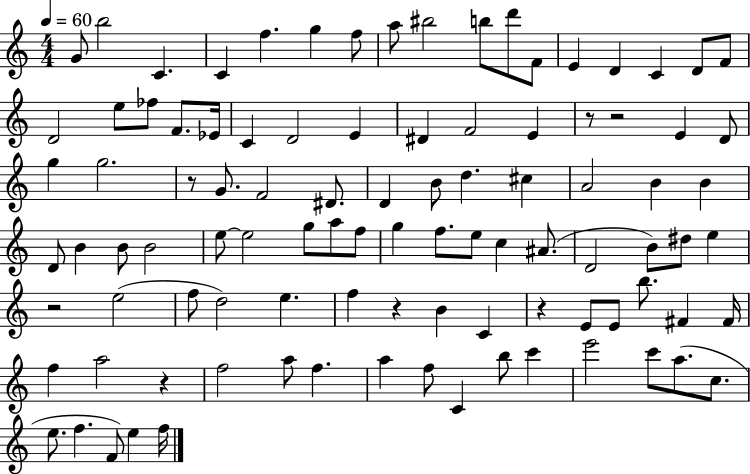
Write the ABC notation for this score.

X:1
T:
M:4/4
L:1/8
Q:1/4=60
K:C
G b4 C3 | C2 f3 g2 f | a ^b4 =b d' F | E2 D2 C2 D F |
D4 e _f =F3/2 _E/2 | C2 D4 E2 | ^D2 F4 E2 | z z4 E2 D |
g2 g6 | z G3/2 F4 ^D3/2 | D2 B d3 ^c2 | A4 B2 B2 |
D B2 B B4 | e- e4 g a f | g2 f3/2 e c2 (^A3/2 | D4 B) ^d e2 |
z4 (e4 | f d4) e3 | f2 z2 B2 C2 | z2 E E b3/2 ^F2 ^F/2 |
f2 a4 z2 | f4 a f3 | a2 f C2 b c'2 | e'4 c' (a3/2 c3/2 |
e3/2 f3 F) e2 f/2 |]